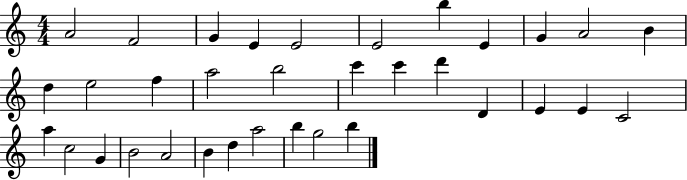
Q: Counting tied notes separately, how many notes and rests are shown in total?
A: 34